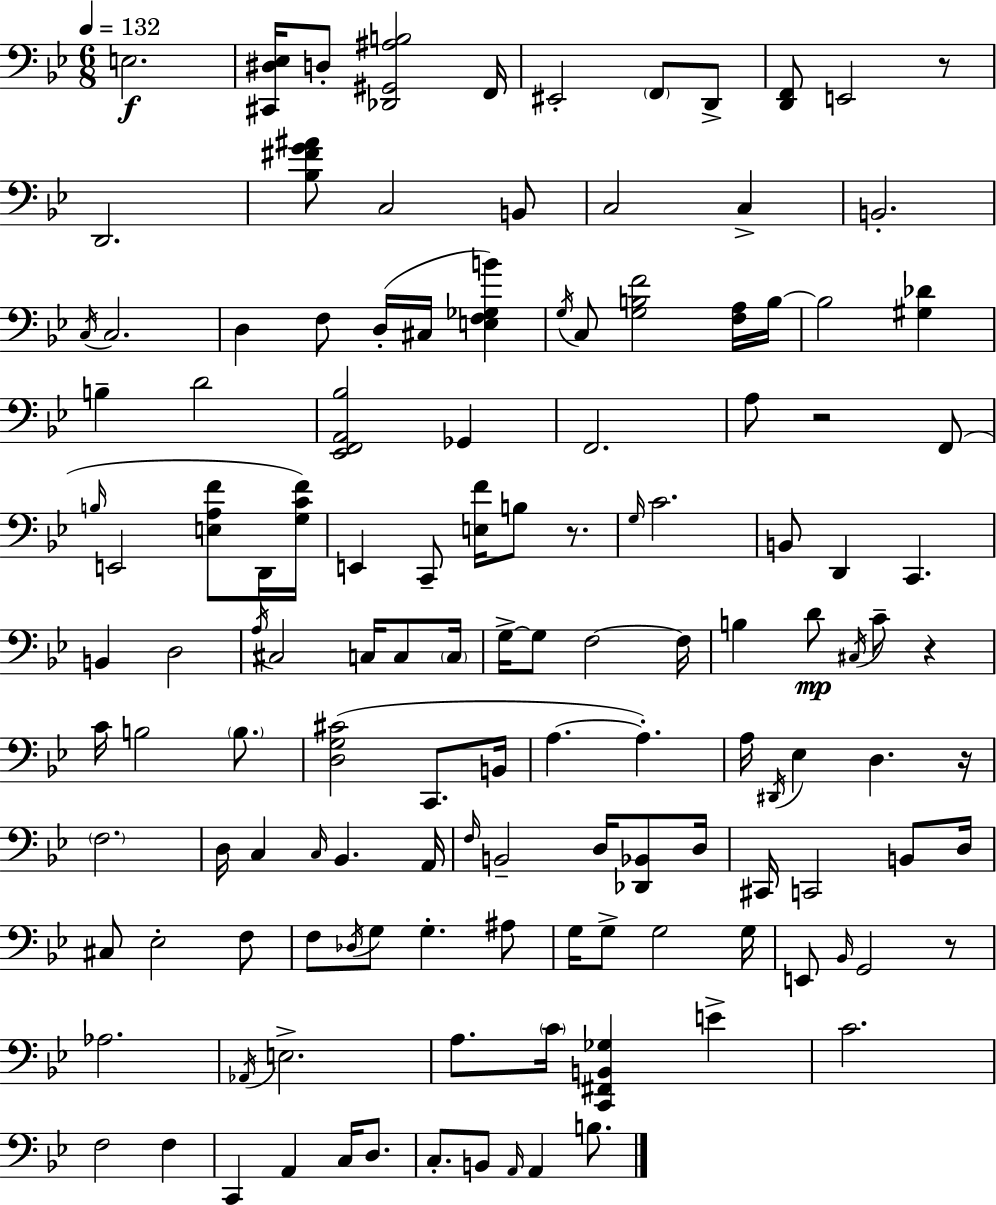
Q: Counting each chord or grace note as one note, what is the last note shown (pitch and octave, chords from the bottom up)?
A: B3